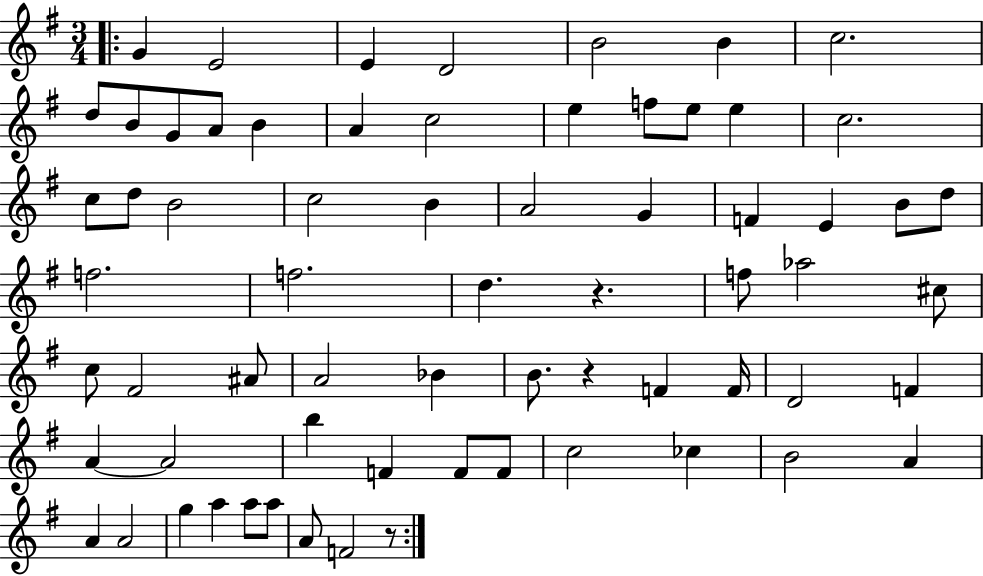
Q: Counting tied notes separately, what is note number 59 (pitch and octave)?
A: G5